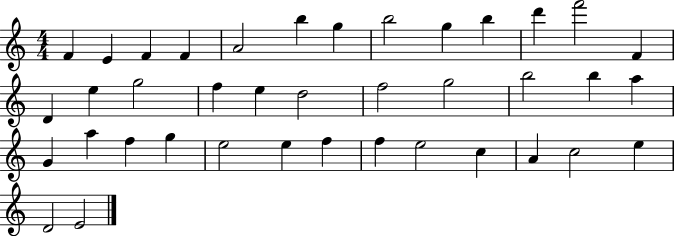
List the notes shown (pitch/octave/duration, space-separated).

F4/q E4/q F4/q F4/q A4/h B5/q G5/q B5/h G5/q B5/q D6/q F6/h F4/q D4/q E5/q G5/h F5/q E5/q D5/h F5/h G5/h B5/h B5/q A5/q G4/q A5/q F5/q G5/q E5/h E5/q F5/q F5/q E5/h C5/q A4/q C5/h E5/q D4/h E4/h